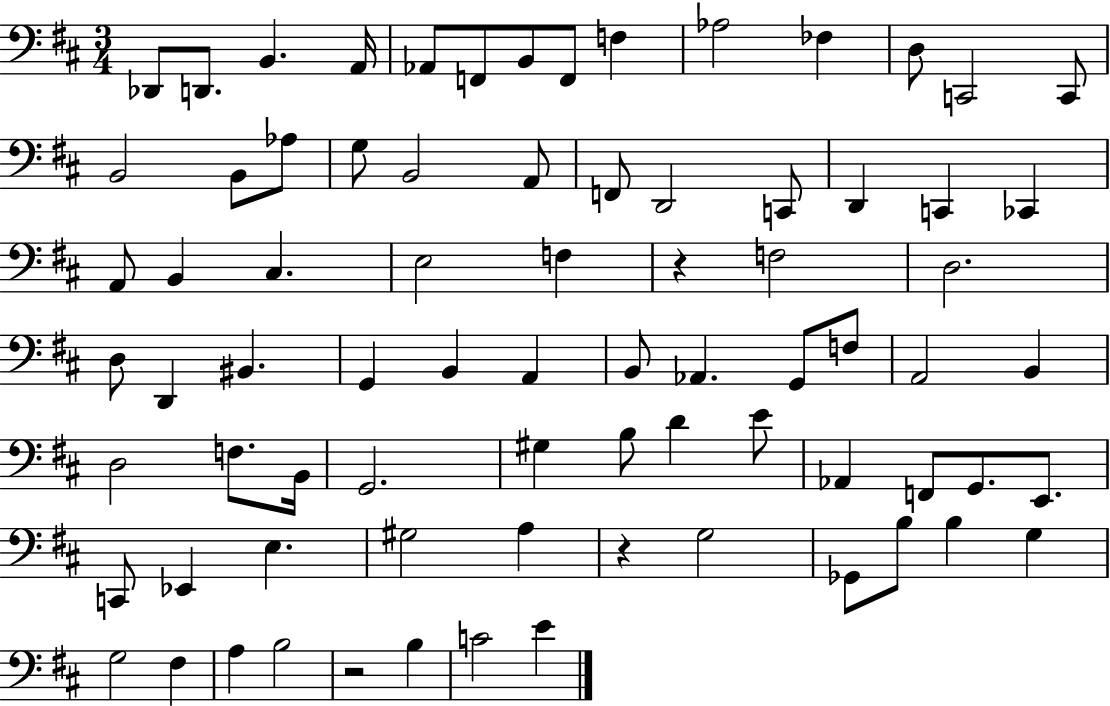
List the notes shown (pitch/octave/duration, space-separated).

Db2/e D2/e. B2/q. A2/s Ab2/e F2/e B2/e F2/e F3/q Ab3/h Fb3/q D3/e C2/h C2/e B2/h B2/e Ab3/e G3/e B2/h A2/e F2/e D2/h C2/e D2/q C2/q Cb2/q A2/e B2/q C#3/q. E3/h F3/q R/q F3/h D3/h. D3/e D2/q B#2/q. G2/q B2/q A2/q B2/e Ab2/q. G2/e F3/e A2/h B2/q D3/h F3/e. B2/s G2/h. G#3/q B3/e D4/q E4/e Ab2/q F2/e G2/e. E2/e. C2/e Eb2/q E3/q. G#3/h A3/q R/q G3/h Gb2/e B3/e B3/q G3/q G3/h F#3/q A3/q B3/h R/h B3/q C4/h E4/q